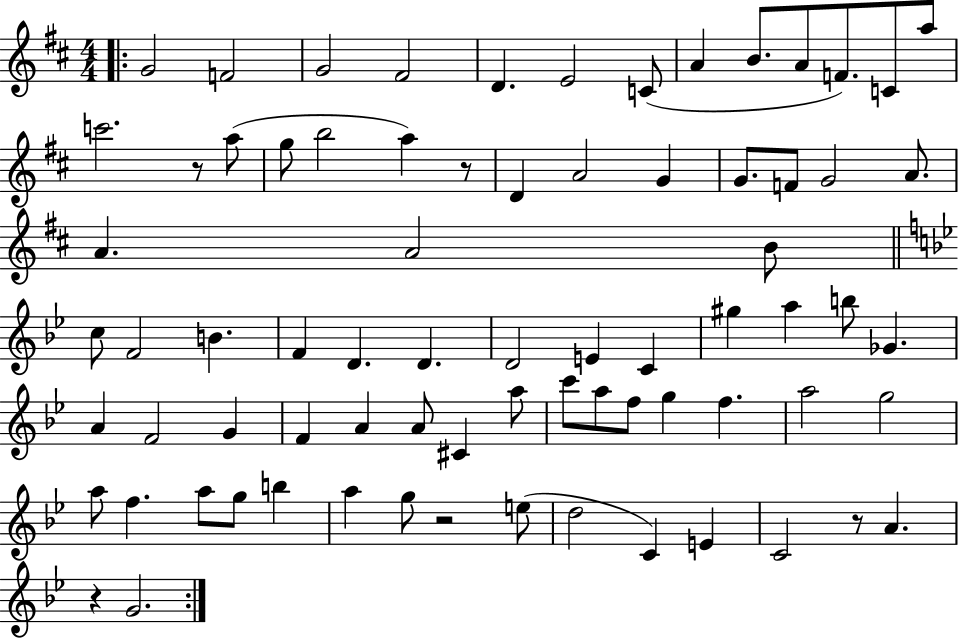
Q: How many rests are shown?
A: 5